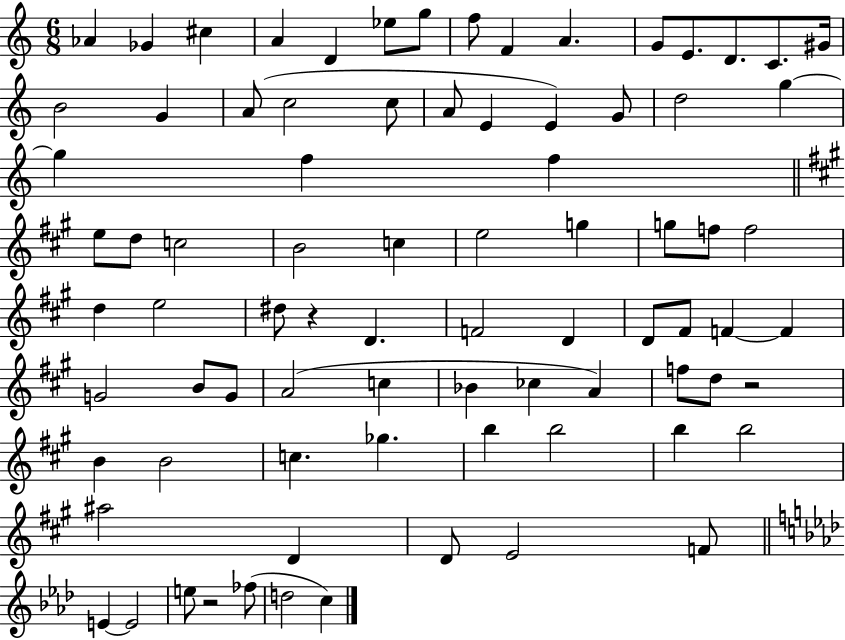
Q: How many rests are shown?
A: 3